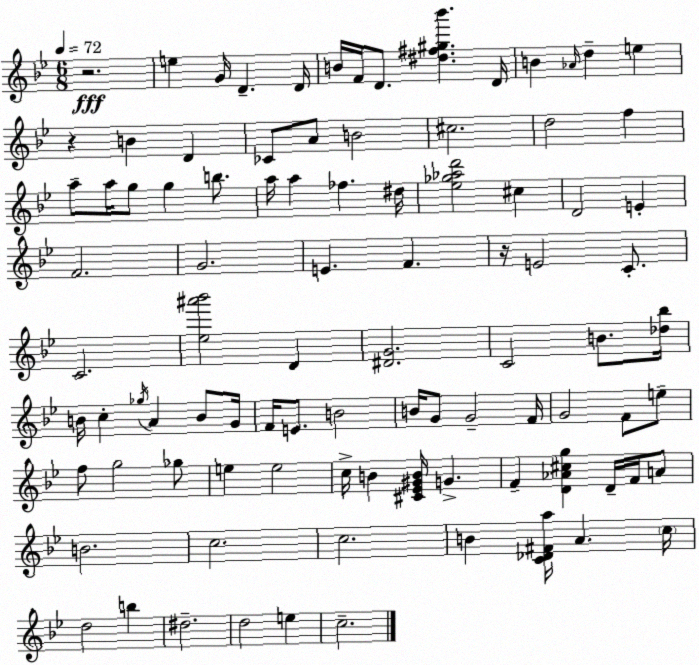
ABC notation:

X:1
T:
M:6/8
L:1/8
Q:1/4=72
K:Bb
!fff!z6 | =e2 G/2 !tenuto!D3 D/2 | =B/2 F/2 D3/2 [^d^f^g_b']3 =D/2 | =B2 {_A/2} !tenuto!d2 =e2 |
z2 =B2 D2 | _C A =B4 | ^c6 | d4 f2 |
!tenuto!a a/2 g g2 =b3/2 | a/2 a2 _f3 ^d/2 | [e_g_ad']4 ^c2 | D4 .=E2 |
F6 | G6 | =E3 F3 | z/2 =E4 .C3/2 |
C6 | [e^a'b']4 D2 | [^DG]6 | C4 =B3/2 [_d_b]/2 |
=B/2 .c2 {/_g/2} A2 =B =G/2 | F/2 =E3/2 =B4 | =B/2 G !tenuto!G4 F/2 | G4 F !tenuto!=e |
f g4 _g | =e2 =e4 | !accent!c/2 =B2 [^CE^G=B]/2 !accent!=G3 | !tenuto!F2 [D_A^cg]2 !tenuto!D/2 F/2 =A |
=B6 | c6 | c6 | =B2 [C_D^Fa]/2 A3 c/2 |
d4 =b2 | !tenuto!^d6 | d4 =e2 | !tenuto!c6 |]